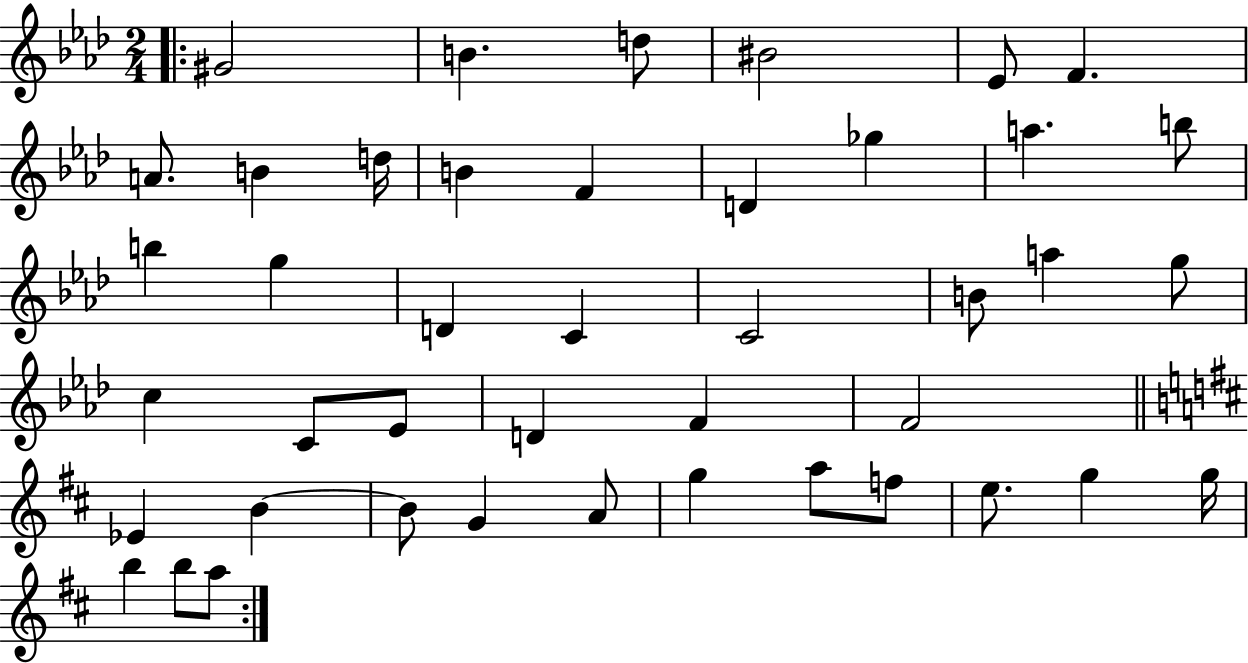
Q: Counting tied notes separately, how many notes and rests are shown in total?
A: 43